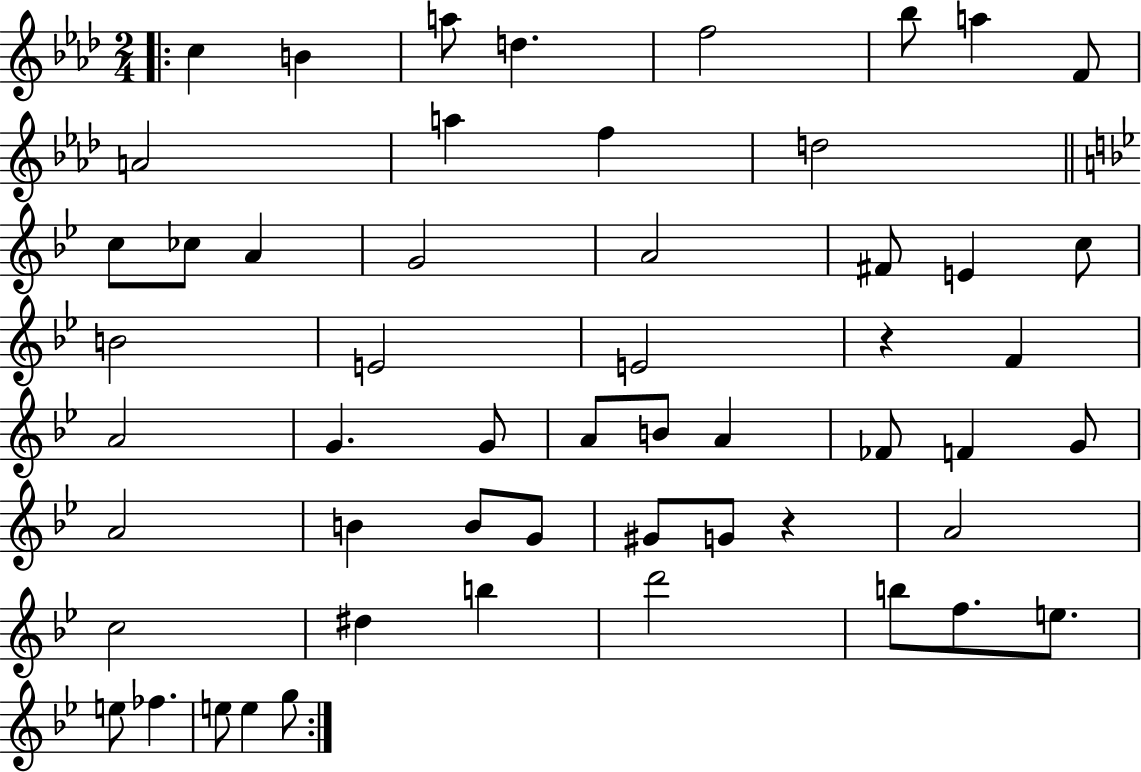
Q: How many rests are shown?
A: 2